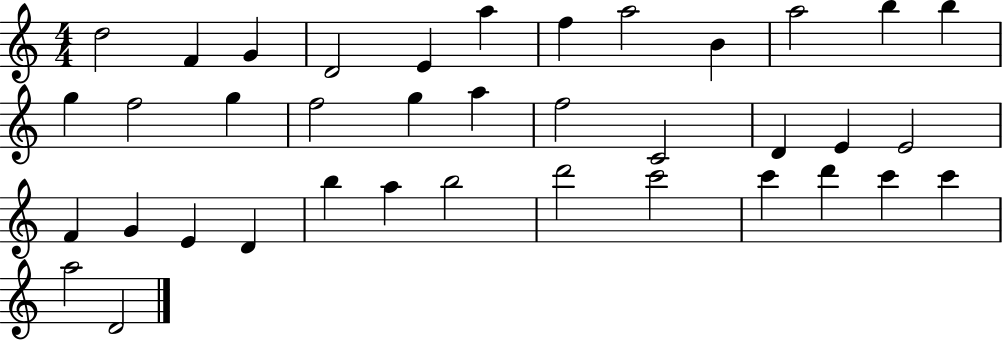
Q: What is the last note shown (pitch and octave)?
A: D4